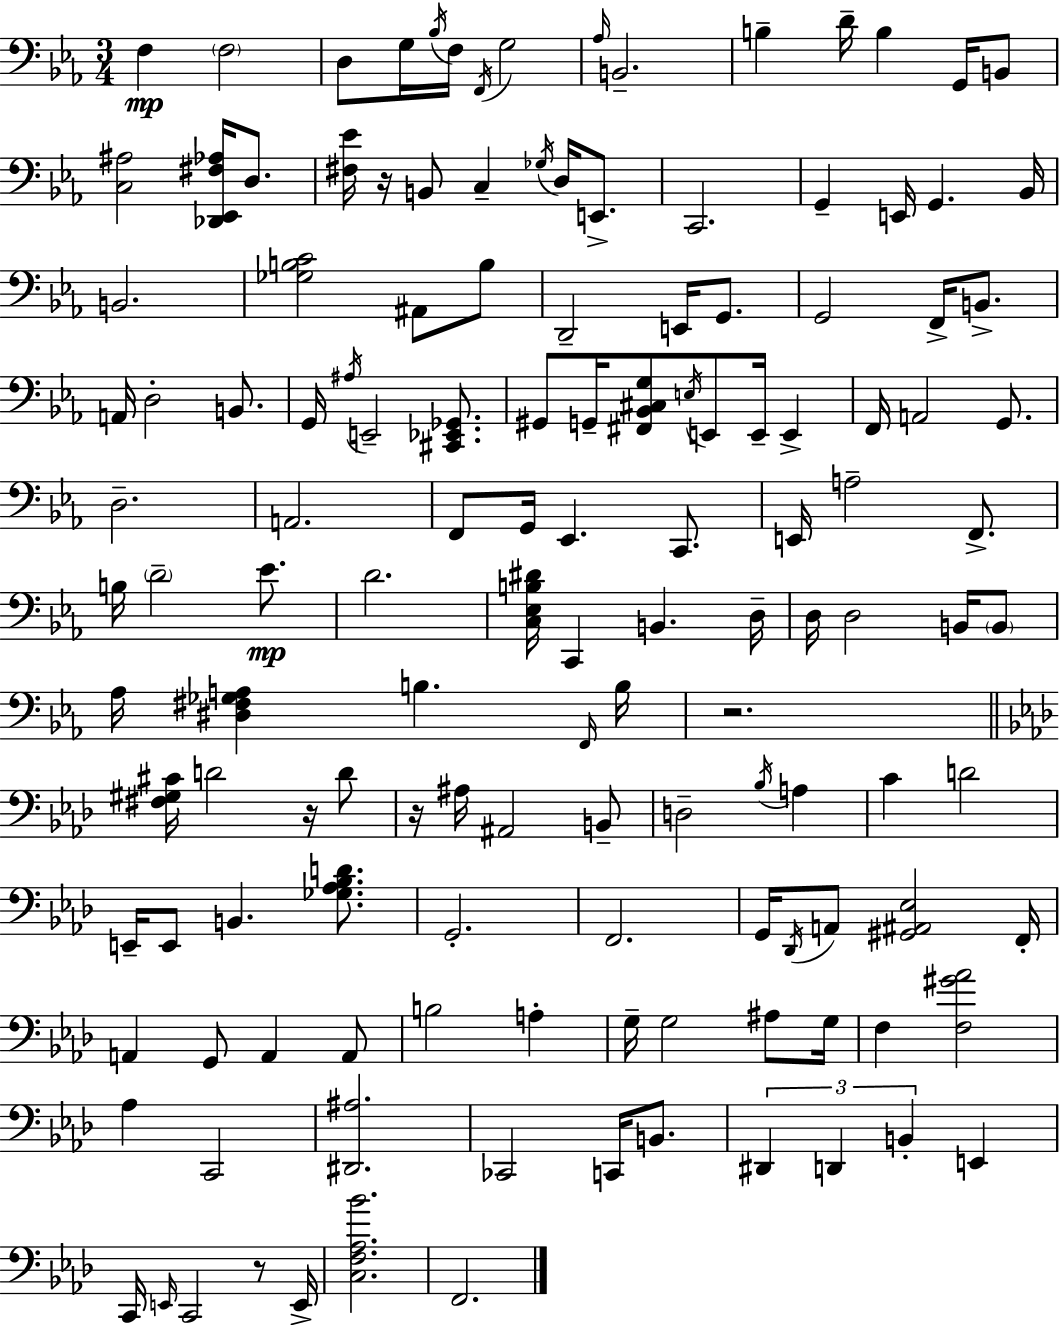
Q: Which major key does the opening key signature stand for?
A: Eb major